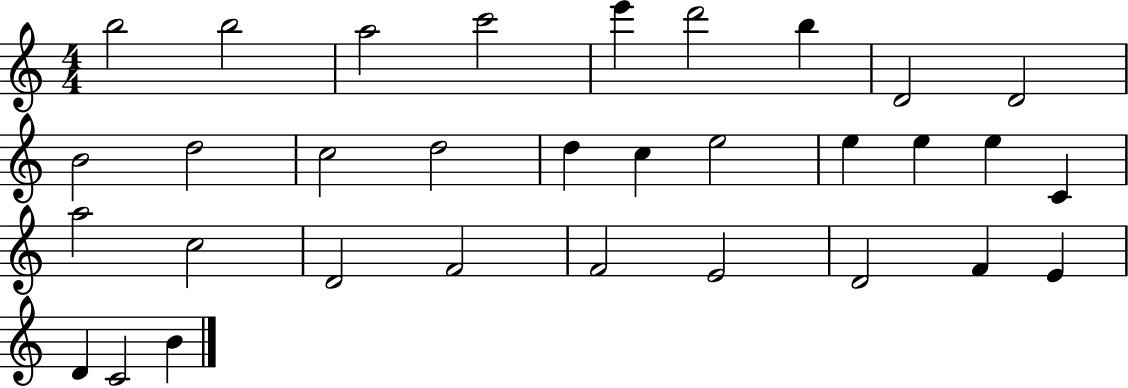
B5/h B5/h A5/h C6/h E6/q D6/h B5/q D4/h D4/h B4/h D5/h C5/h D5/h D5/q C5/q E5/h E5/q E5/q E5/q C4/q A5/h C5/h D4/h F4/h F4/h E4/h D4/h F4/q E4/q D4/q C4/h B4/q